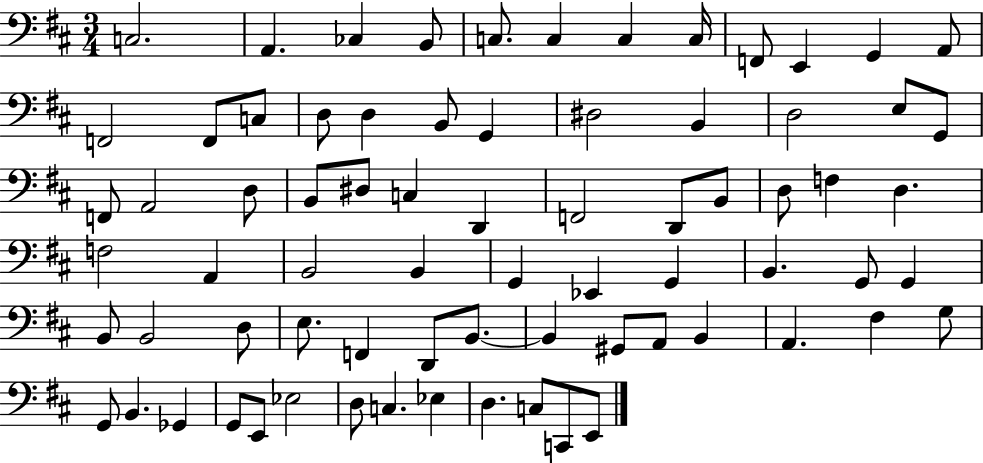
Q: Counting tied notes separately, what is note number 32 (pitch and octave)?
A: F2